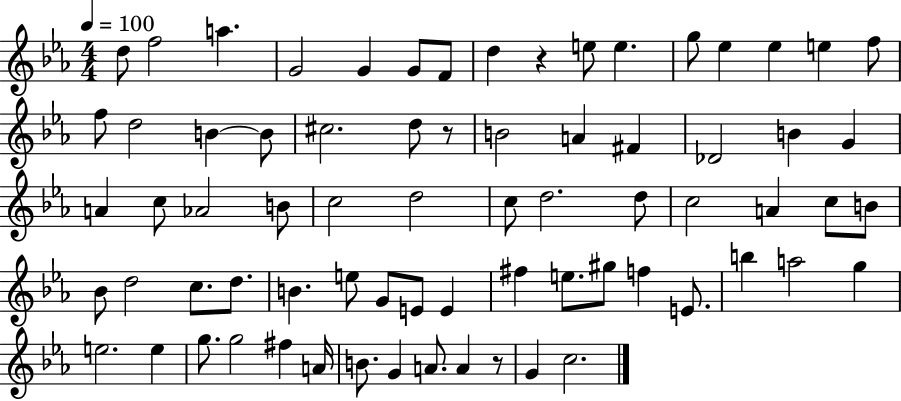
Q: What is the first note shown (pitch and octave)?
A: D5